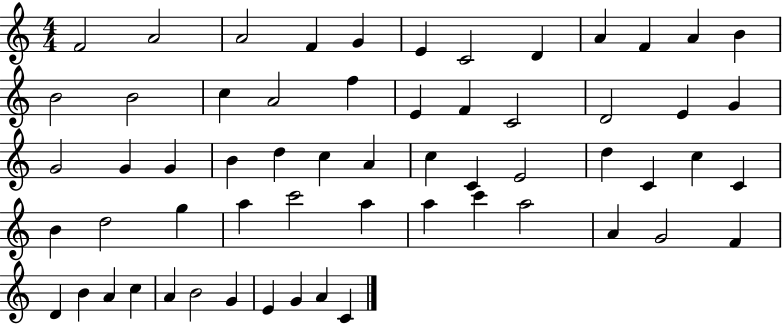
F4/h A4/h A4/h F4/q G4/q E4/q C4/h D4/q A4/q F4/q A4/q B4/q B4/h B4/h C5/q A4/h F5/q E4/q F4/q C4/h D4/h E4/q G4/q G4/h G4/q G4/q B4/q D5/q C5/q A4/q C5/q C4/q E4/h D5/q C4/q C5/q C4/q B4/q D5/h G5/q A5/q C6/h A5/q A5/q C6/q A5/h A4/q G4/h F4/q D4/q B4/q A4/q C5/q A4/q B4/h G4/q E4/q G4/q A4/q C4/q